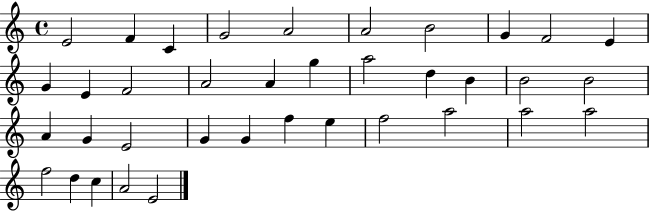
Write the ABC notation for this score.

X:1
T:
M:C
L:1/8
K:C
E4 F2 C2 | G4 A4 | A4 B4 | G2 F4 E2 |
G2 E2 F4 | A4 A2 g2 | a4 d2 B2 | B4 B4 |
A2 G2 E4 | G2 G2 f2 e2 | f4 a4 | a4 a4 |
f4 d2 c2 | A4 E4 |]